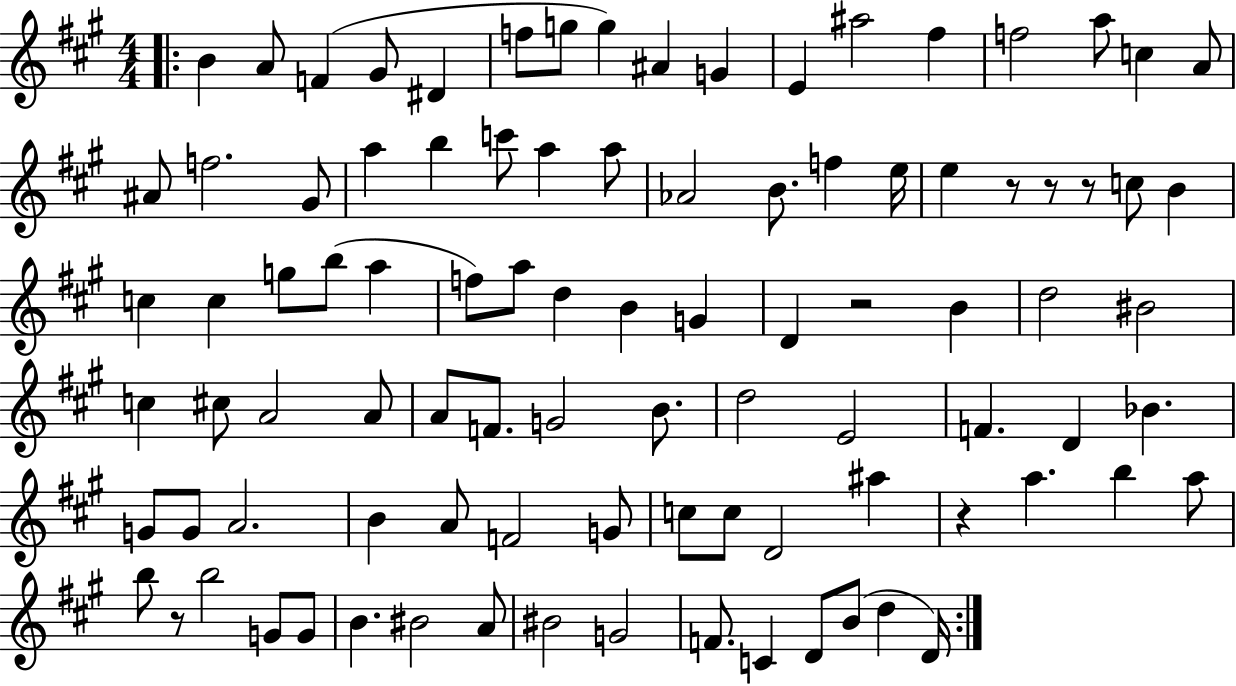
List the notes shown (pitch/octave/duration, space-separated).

B4/q A4/e F4/q G#4/e D#4/q F5/e G5/e G5/q A#4/q G4/q E4/q A#5/h F#5/q F5/h A5/e C5/q A4/e A#4/e F5/h. G#4/e A5/q B5/q C6/e A5/q A5/e Ab4/h B4/e. F5/q E5/s E5/q R/e R/e R/e C5/e B4/q C5/q C5/q G5/e B5/e A5/q F5/e A5/e D5/q B4/q G4/q D4/q R/h B4/q D5/h B#4/h C5/q C#5/e A4/h A4/e A4/e F4/e. G4/h B4/e. D5/h E4/h F4/q. D4/q Bb4/q. G4/e G4/e A4/h. B4/q A4/e F4/h G4/e C5/e C5/e D4/h A#5/q R/q A5/q. B5/q A5/e B5/e R/e B5/h G4/e G4/e B4/q. B#4/h A4/e B#4/h G4/h F4/e. C4/q D4/e B4/e D5/q D4/s